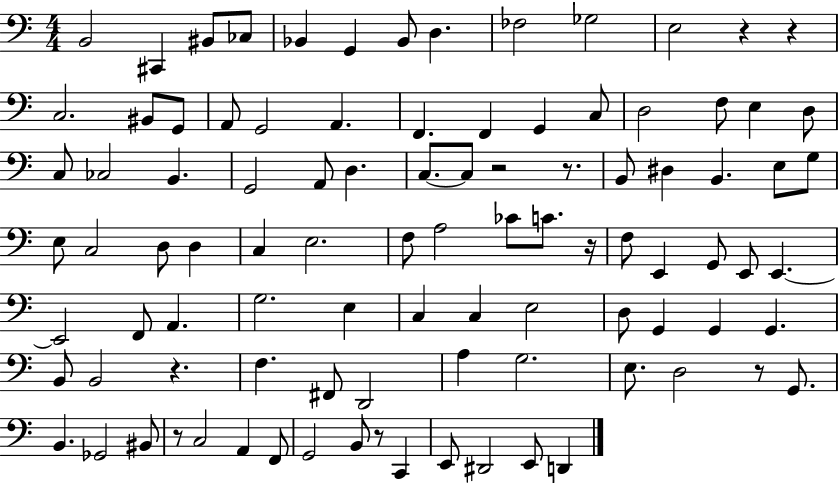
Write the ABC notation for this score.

X:1
T:
M:4/4
L:1/8
K:C clef=bass
B,,4 ^C,,2 ^B,, _C, | _B,,2 G,,2 _B,, D,3 | _F,4 _G,4 | E,4 z2 z2 |
C,6 ^B,, G,, | A,, G,,4 A,,3 | F,,3 F,,2 G,,2 C, | D,4 F, E,2 D, |
C, _C,4 B,,3 | G,,4 A,, D,3 | C,3/2- C, z4 z3/2 | B,, ^D,2 B,,3 E, G, |
E, C,4 D, D,2 | C,2 E,6 | F, A,4 _C =C3/2 z/2 | F, E,,2 G,, E,, E,,3- |
E,,4 F,, A,,3 | G,6 E,2 | C,2 C,2 E,4 | D, G,,2 G,,2 G,,3 |
B,, B,,4 z3 | F,3 ^F,, D,,4 | A,2 G,6 | E,3/2 D,4 z G,,3/2 |
B,,3 _G,,4 ^B,, | z C,4 A,,2 F,, | G,,4 B,, z C,,2 | E,, ^D,,4 E,, =D,,2 |]